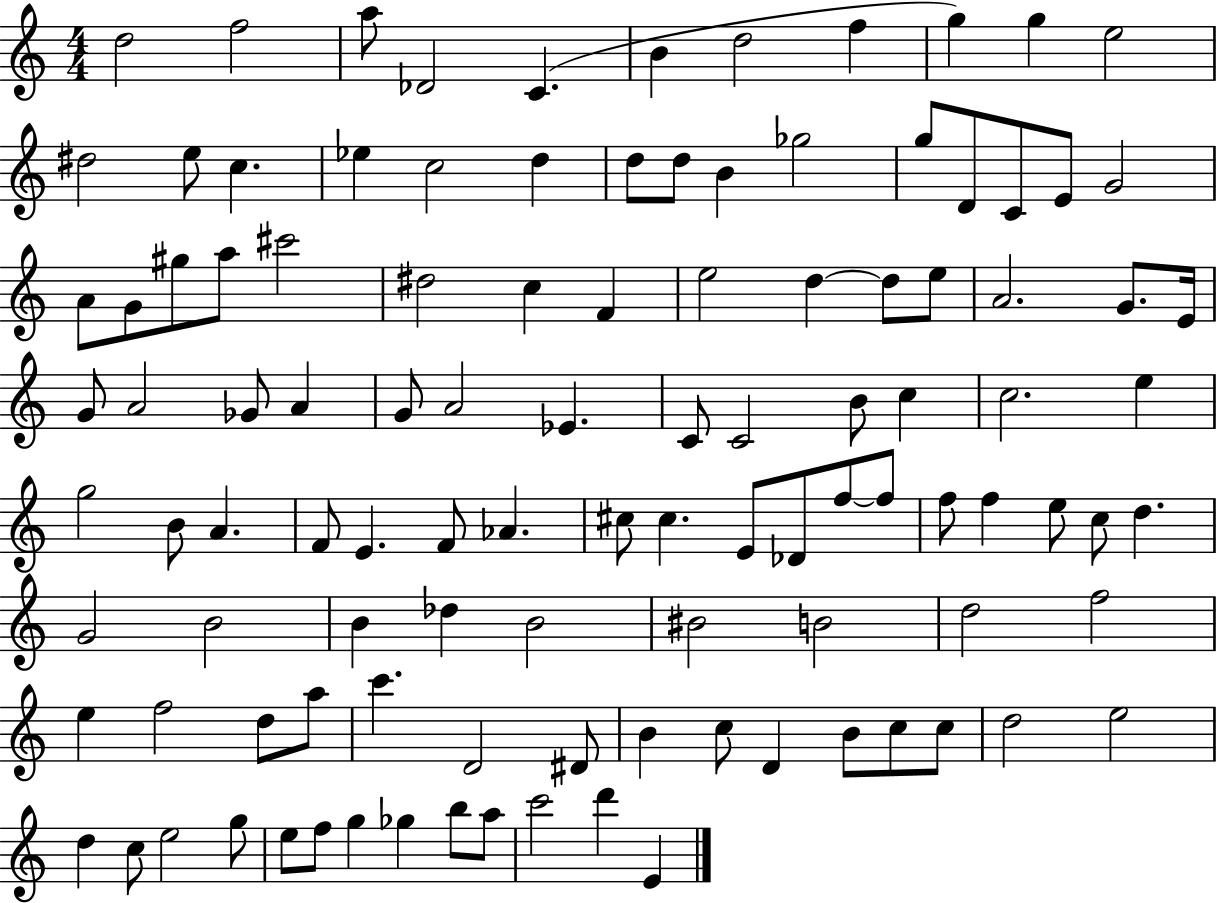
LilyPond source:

{
  \clef treble
  \numericTimeSignature
  \time 4/4
  \key c \major
  d''2 f''2 | a''8 des'2 c'4.( | b'4 d''2 f''4 | g''4) g''4 e''2 | \break dis''2 e''8 c''4. | ees''4 c''2 d''4 | d''8 d''8 b'4 ges''2 | g''8 d'8 c'8 e'8 g'2 | \break a'8 g'8 gis''8 a''8 cis'''2 | dis''2 c''4 f'4 | e''2 d''4~ d''8 e''8 | a'2. g'8. e'16 | \break g'8 a'2 ges'8 a'4 | g'8 a'2 ees'4. | c'8 c'2 b'8 c''4 | c''2. e''4 | \break g''2 b'8 a'4. | f'8 e'4. f'8 aes'4. | cis''8 cis''4. e'8 des'8 f''8~ f''8 | f''8 f''4 e''8 c''8 d''4. | \break g'2 b'2 | b'4 des''4 b'2 | bis'2 b'2 | d''2 f''2 | \break e''4 f''2 d''8 a''8 | c'''4. d'2 dis'8 | b'4 c''8 d'4 b'8 c''8 c''8 | d''2 e''2 | \break d''4 c''8 e''2 g''8 | e''8 f''8 g''4 ges''4 b''8 a''8 | c'''2 d'''4 e'4 | \bar "|."
}